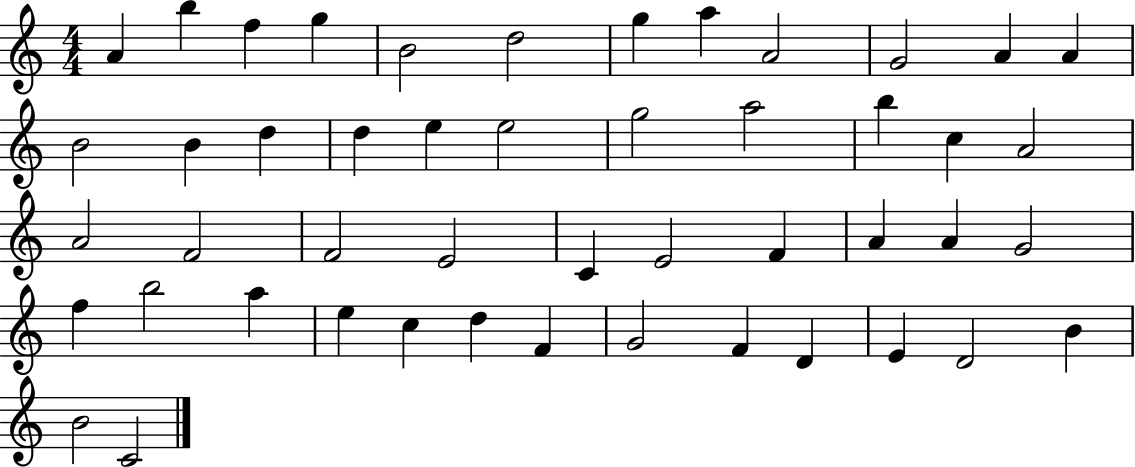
X:1
T:
M:4/4
L:1/8
K:C
A2 b2 f2 g2 | B4 d4 | g2 a2 A4 | G4 A2 A2 |
B4 B2 d2 | d2 e2 e4 | g4 a4 | b2 c2 A4 |
A4 F4 | F4 E4 | C2 E4 F2 | A2 A2 G4 |
f2 b4 a2 | e2 c2 d2 F2 | G4 F2 D2 | E2 D4 B2 |
B4 C4 |]